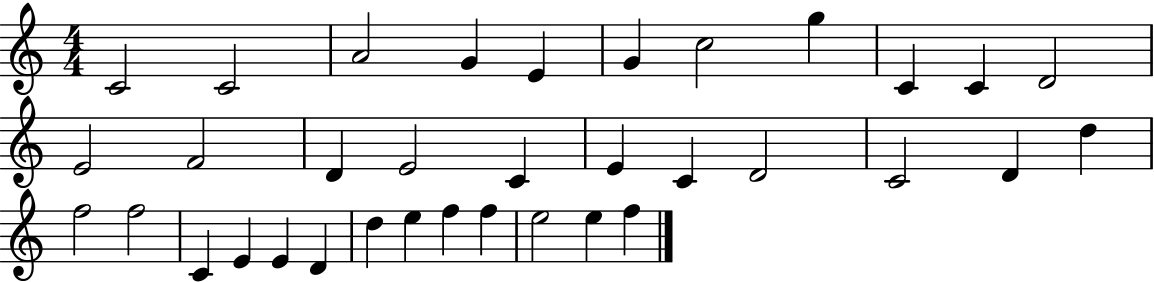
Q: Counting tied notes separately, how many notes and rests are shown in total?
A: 35